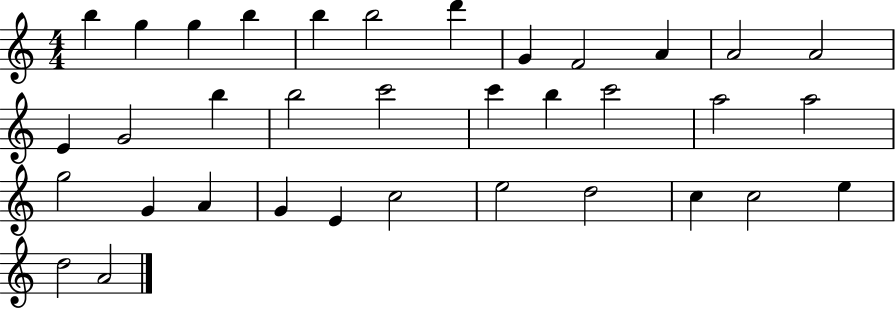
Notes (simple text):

B5/q G5/q G5/q B5/q B5/q B5/h D6/q G4/q F4/h A4/q A4/h A4/h E4/q G4/h B5/q B5/h C6/h C6/q B5/q C6/h A5/h A5/h G5/h G4/q A4/q G4/q E4/q C5/h E5/h D5/h C5/q C5/h E5/q D5/h A4/h